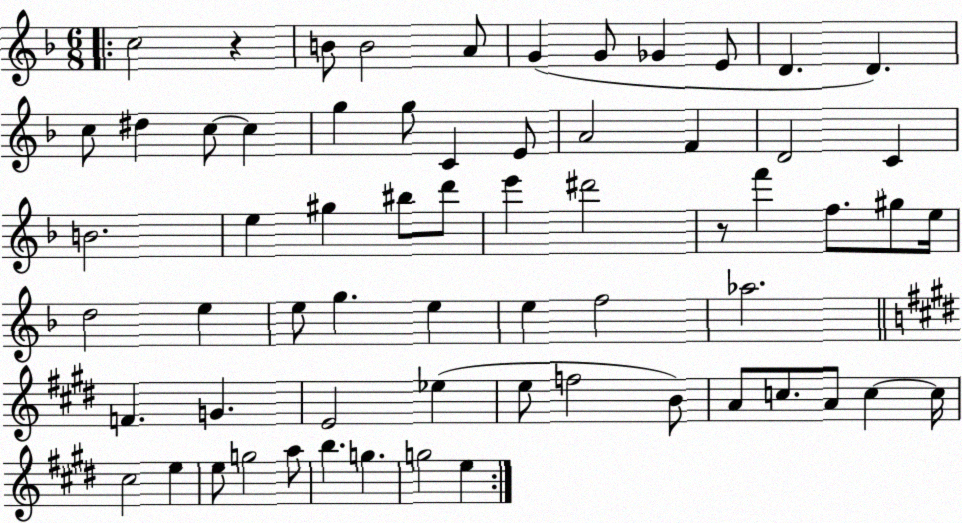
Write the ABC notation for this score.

X:1
T:
M:6/8
L:1/8
K:F
|: c4 z2 | =B =B4 A | (G2 G _G2 E | D3 D3) |
c ^d2 c- c2 | g2 g C2 E | A4 F2 | D4 C2 |
=B6 | e2 ^g2 ^b d' | e'2 ^d'4 | z f'2 f3/2 ^g e/2 |
d4 e2 | e g3 e2 | e2 f4 | _a6 ||
K:E
=F3 =G3 | E4 (_e2 | e =f4 B) | A =c3/2 A =c2- =c/2 |
c4 e2 | e =g4 a | b3 =g3 | =g4 e2 :|